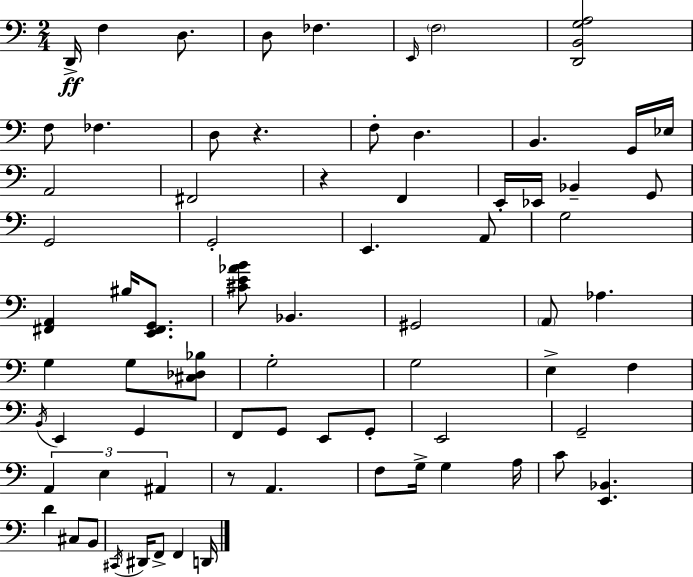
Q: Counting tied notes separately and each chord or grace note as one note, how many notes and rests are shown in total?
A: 73